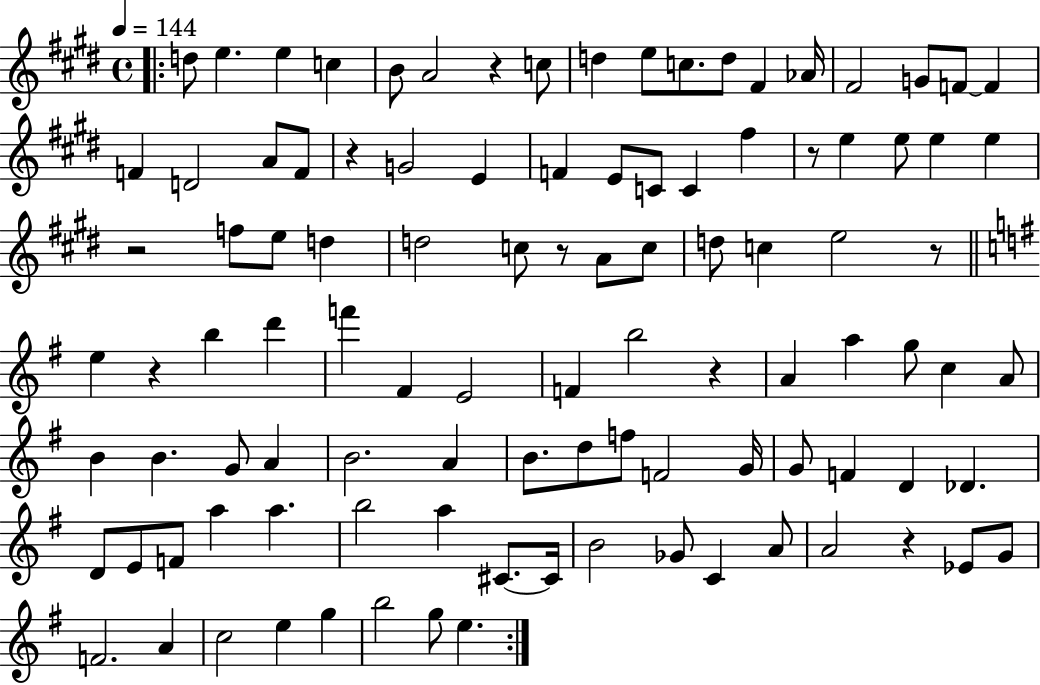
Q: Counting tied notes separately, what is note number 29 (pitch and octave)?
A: E5